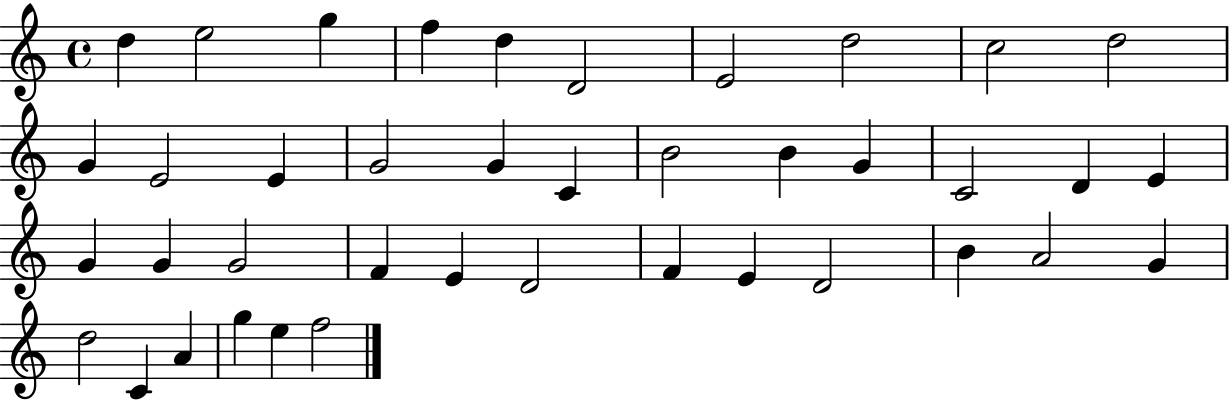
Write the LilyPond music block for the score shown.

{
  \clef treble
  \time 4/4
  \defaultTimeSignature
  \key c \major
  d''4 e''2 g''4 | f''4 d''4 d'2 | e'2 d''2 | c''2 d''2 | \break g'4 e'2 e'4 | g'2 g'4 c'4 | b'2 b'4 g'4 | c'2 d'4 e'4 | \break g'4 g'4 g'2 | f'4 e'4 d'2 | f'4 e'4 d'2 | b'4 a'2 g'4 | \break d''2 c'4 a'4 | g''4 e''4 f''2 | \bar "|."
}